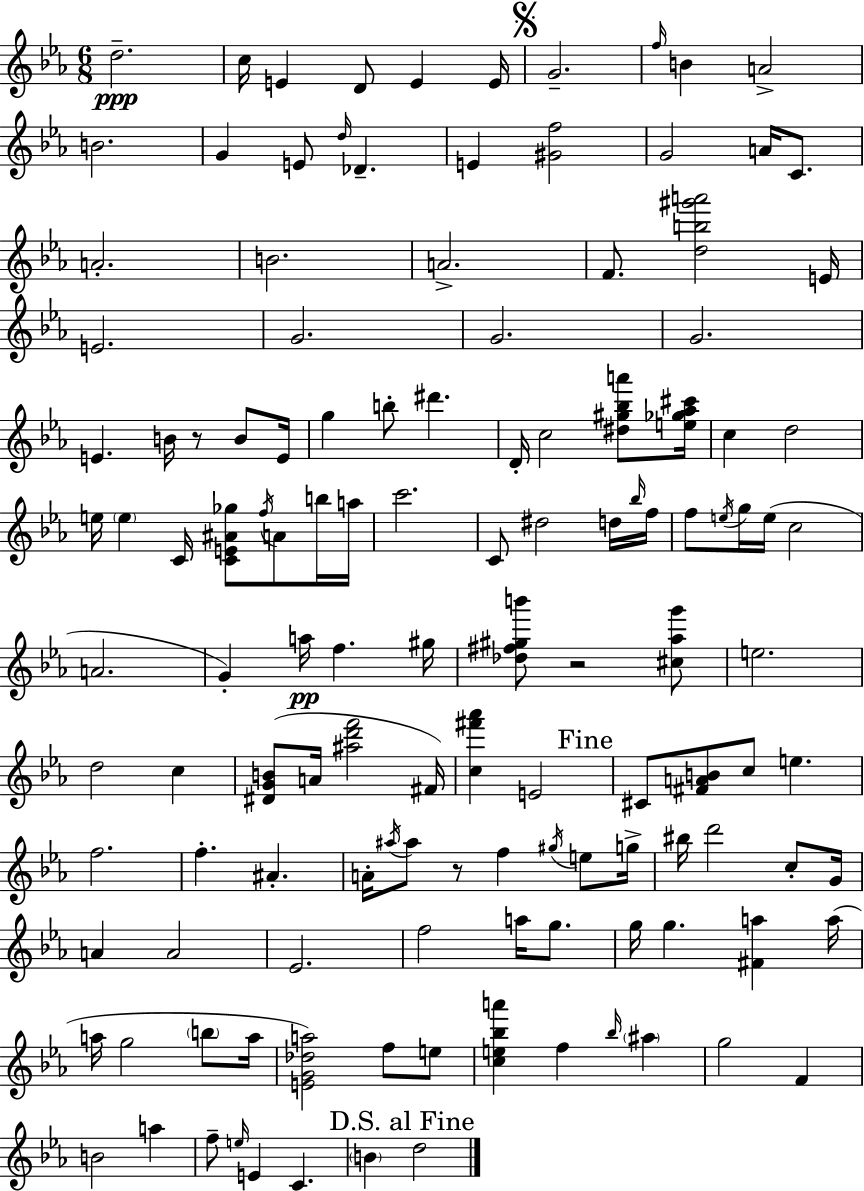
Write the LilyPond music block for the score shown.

{
  \clef treble
  \numericTimeSignature
  \time 6/8
  \key ees \major
  d''2.--\ppp | c''16 e'4 d'8 e'4 e'16 | \mark \markup { \musicglyph "scripts.segno" } g'2.-- | \grace { f''16 } b'4 a'2-> | \break b'2. | g'4 e'8 \grace { d''16 } des'4.-- | e'4 <gis' f''>2 | g'2 a'16 c'8. | \break a'2.-. | b'2. | a'2.-> | f'8. <d'' b'' gis''' a'''>2 e'16 | \break e'2. | g'2. | g'2. | g'2. | \break e'4. b'16 r8 b'8 e'16 | g''4 b''8-. dis'''4. | d'16-. c''2 <dis'' gis'' bes'' a'''>8 <e'' ges'' aes'' cis'''>16 | c''4 d''2 | \break e''16 \parenthesize e''4 c'16 <c' e' ais' ges''>8 \acciaccatura { f''16 } a'8 b''16 a''16 | c'''2. | c'8 dis''2 d''16 \grace { bes''16 } f''16 | f''8 \acciaccatura { e''16 } g''16 e''16( c''2 | \break a'2. | g'4-.) a''16\pp f''4. gis''16 | <des'' fis'' gis'' b'''>8 r2 <cis'' aes'' g'''>8 | e''2. | \break d''2 c''4 | <dis' g' b'>8( a'16 <ais'' d''' f'''>2 fis'16) | <c'' fis''' aes'''>4 e'2 | \once \override Score.RehearsalMark.break-visibility = #begin-of-line-invisible \once \override Score.RehearsalMark.self-alignment-X = #RIGHT \mark "Fine" cis'8 <fis' a' b'>8 c''8 e''4. | \break f''2. | f''4.-. ais'4.-. | a'16-. \acciaccatura { ais''16 } ais''8 r8 f''4 \acciaccatura { gis''16 } e''8 g''16-> | bis''16 d'''2 c''8-. g'16 | \break a'4 a'2 | ees'2. | f''2 a''16 g''8. | g''16 g''4. <fis' a''>4 a''16( | \break a''16 g''2 \parenthesize b''8 a''16 | <e' g' des'' a''>2) f''8 e''8 | <c'' e'' bes'' a'''>4 f''4 \grace { bes''16 } \parenthesize ais''4 | g''2 f'4 | \break b'2 a''4 | f''8-- \grace { e''16 } e'4 c'4. | \parenthesize b'4 d''2 | \once \override Score.RehearsalMark.break-visibility = #begin-of-line-invisible \once \override Score.RehearsalMark.self-alignment-X = #RIGHT \mark "D.S. al Fine" \bar "|."
}